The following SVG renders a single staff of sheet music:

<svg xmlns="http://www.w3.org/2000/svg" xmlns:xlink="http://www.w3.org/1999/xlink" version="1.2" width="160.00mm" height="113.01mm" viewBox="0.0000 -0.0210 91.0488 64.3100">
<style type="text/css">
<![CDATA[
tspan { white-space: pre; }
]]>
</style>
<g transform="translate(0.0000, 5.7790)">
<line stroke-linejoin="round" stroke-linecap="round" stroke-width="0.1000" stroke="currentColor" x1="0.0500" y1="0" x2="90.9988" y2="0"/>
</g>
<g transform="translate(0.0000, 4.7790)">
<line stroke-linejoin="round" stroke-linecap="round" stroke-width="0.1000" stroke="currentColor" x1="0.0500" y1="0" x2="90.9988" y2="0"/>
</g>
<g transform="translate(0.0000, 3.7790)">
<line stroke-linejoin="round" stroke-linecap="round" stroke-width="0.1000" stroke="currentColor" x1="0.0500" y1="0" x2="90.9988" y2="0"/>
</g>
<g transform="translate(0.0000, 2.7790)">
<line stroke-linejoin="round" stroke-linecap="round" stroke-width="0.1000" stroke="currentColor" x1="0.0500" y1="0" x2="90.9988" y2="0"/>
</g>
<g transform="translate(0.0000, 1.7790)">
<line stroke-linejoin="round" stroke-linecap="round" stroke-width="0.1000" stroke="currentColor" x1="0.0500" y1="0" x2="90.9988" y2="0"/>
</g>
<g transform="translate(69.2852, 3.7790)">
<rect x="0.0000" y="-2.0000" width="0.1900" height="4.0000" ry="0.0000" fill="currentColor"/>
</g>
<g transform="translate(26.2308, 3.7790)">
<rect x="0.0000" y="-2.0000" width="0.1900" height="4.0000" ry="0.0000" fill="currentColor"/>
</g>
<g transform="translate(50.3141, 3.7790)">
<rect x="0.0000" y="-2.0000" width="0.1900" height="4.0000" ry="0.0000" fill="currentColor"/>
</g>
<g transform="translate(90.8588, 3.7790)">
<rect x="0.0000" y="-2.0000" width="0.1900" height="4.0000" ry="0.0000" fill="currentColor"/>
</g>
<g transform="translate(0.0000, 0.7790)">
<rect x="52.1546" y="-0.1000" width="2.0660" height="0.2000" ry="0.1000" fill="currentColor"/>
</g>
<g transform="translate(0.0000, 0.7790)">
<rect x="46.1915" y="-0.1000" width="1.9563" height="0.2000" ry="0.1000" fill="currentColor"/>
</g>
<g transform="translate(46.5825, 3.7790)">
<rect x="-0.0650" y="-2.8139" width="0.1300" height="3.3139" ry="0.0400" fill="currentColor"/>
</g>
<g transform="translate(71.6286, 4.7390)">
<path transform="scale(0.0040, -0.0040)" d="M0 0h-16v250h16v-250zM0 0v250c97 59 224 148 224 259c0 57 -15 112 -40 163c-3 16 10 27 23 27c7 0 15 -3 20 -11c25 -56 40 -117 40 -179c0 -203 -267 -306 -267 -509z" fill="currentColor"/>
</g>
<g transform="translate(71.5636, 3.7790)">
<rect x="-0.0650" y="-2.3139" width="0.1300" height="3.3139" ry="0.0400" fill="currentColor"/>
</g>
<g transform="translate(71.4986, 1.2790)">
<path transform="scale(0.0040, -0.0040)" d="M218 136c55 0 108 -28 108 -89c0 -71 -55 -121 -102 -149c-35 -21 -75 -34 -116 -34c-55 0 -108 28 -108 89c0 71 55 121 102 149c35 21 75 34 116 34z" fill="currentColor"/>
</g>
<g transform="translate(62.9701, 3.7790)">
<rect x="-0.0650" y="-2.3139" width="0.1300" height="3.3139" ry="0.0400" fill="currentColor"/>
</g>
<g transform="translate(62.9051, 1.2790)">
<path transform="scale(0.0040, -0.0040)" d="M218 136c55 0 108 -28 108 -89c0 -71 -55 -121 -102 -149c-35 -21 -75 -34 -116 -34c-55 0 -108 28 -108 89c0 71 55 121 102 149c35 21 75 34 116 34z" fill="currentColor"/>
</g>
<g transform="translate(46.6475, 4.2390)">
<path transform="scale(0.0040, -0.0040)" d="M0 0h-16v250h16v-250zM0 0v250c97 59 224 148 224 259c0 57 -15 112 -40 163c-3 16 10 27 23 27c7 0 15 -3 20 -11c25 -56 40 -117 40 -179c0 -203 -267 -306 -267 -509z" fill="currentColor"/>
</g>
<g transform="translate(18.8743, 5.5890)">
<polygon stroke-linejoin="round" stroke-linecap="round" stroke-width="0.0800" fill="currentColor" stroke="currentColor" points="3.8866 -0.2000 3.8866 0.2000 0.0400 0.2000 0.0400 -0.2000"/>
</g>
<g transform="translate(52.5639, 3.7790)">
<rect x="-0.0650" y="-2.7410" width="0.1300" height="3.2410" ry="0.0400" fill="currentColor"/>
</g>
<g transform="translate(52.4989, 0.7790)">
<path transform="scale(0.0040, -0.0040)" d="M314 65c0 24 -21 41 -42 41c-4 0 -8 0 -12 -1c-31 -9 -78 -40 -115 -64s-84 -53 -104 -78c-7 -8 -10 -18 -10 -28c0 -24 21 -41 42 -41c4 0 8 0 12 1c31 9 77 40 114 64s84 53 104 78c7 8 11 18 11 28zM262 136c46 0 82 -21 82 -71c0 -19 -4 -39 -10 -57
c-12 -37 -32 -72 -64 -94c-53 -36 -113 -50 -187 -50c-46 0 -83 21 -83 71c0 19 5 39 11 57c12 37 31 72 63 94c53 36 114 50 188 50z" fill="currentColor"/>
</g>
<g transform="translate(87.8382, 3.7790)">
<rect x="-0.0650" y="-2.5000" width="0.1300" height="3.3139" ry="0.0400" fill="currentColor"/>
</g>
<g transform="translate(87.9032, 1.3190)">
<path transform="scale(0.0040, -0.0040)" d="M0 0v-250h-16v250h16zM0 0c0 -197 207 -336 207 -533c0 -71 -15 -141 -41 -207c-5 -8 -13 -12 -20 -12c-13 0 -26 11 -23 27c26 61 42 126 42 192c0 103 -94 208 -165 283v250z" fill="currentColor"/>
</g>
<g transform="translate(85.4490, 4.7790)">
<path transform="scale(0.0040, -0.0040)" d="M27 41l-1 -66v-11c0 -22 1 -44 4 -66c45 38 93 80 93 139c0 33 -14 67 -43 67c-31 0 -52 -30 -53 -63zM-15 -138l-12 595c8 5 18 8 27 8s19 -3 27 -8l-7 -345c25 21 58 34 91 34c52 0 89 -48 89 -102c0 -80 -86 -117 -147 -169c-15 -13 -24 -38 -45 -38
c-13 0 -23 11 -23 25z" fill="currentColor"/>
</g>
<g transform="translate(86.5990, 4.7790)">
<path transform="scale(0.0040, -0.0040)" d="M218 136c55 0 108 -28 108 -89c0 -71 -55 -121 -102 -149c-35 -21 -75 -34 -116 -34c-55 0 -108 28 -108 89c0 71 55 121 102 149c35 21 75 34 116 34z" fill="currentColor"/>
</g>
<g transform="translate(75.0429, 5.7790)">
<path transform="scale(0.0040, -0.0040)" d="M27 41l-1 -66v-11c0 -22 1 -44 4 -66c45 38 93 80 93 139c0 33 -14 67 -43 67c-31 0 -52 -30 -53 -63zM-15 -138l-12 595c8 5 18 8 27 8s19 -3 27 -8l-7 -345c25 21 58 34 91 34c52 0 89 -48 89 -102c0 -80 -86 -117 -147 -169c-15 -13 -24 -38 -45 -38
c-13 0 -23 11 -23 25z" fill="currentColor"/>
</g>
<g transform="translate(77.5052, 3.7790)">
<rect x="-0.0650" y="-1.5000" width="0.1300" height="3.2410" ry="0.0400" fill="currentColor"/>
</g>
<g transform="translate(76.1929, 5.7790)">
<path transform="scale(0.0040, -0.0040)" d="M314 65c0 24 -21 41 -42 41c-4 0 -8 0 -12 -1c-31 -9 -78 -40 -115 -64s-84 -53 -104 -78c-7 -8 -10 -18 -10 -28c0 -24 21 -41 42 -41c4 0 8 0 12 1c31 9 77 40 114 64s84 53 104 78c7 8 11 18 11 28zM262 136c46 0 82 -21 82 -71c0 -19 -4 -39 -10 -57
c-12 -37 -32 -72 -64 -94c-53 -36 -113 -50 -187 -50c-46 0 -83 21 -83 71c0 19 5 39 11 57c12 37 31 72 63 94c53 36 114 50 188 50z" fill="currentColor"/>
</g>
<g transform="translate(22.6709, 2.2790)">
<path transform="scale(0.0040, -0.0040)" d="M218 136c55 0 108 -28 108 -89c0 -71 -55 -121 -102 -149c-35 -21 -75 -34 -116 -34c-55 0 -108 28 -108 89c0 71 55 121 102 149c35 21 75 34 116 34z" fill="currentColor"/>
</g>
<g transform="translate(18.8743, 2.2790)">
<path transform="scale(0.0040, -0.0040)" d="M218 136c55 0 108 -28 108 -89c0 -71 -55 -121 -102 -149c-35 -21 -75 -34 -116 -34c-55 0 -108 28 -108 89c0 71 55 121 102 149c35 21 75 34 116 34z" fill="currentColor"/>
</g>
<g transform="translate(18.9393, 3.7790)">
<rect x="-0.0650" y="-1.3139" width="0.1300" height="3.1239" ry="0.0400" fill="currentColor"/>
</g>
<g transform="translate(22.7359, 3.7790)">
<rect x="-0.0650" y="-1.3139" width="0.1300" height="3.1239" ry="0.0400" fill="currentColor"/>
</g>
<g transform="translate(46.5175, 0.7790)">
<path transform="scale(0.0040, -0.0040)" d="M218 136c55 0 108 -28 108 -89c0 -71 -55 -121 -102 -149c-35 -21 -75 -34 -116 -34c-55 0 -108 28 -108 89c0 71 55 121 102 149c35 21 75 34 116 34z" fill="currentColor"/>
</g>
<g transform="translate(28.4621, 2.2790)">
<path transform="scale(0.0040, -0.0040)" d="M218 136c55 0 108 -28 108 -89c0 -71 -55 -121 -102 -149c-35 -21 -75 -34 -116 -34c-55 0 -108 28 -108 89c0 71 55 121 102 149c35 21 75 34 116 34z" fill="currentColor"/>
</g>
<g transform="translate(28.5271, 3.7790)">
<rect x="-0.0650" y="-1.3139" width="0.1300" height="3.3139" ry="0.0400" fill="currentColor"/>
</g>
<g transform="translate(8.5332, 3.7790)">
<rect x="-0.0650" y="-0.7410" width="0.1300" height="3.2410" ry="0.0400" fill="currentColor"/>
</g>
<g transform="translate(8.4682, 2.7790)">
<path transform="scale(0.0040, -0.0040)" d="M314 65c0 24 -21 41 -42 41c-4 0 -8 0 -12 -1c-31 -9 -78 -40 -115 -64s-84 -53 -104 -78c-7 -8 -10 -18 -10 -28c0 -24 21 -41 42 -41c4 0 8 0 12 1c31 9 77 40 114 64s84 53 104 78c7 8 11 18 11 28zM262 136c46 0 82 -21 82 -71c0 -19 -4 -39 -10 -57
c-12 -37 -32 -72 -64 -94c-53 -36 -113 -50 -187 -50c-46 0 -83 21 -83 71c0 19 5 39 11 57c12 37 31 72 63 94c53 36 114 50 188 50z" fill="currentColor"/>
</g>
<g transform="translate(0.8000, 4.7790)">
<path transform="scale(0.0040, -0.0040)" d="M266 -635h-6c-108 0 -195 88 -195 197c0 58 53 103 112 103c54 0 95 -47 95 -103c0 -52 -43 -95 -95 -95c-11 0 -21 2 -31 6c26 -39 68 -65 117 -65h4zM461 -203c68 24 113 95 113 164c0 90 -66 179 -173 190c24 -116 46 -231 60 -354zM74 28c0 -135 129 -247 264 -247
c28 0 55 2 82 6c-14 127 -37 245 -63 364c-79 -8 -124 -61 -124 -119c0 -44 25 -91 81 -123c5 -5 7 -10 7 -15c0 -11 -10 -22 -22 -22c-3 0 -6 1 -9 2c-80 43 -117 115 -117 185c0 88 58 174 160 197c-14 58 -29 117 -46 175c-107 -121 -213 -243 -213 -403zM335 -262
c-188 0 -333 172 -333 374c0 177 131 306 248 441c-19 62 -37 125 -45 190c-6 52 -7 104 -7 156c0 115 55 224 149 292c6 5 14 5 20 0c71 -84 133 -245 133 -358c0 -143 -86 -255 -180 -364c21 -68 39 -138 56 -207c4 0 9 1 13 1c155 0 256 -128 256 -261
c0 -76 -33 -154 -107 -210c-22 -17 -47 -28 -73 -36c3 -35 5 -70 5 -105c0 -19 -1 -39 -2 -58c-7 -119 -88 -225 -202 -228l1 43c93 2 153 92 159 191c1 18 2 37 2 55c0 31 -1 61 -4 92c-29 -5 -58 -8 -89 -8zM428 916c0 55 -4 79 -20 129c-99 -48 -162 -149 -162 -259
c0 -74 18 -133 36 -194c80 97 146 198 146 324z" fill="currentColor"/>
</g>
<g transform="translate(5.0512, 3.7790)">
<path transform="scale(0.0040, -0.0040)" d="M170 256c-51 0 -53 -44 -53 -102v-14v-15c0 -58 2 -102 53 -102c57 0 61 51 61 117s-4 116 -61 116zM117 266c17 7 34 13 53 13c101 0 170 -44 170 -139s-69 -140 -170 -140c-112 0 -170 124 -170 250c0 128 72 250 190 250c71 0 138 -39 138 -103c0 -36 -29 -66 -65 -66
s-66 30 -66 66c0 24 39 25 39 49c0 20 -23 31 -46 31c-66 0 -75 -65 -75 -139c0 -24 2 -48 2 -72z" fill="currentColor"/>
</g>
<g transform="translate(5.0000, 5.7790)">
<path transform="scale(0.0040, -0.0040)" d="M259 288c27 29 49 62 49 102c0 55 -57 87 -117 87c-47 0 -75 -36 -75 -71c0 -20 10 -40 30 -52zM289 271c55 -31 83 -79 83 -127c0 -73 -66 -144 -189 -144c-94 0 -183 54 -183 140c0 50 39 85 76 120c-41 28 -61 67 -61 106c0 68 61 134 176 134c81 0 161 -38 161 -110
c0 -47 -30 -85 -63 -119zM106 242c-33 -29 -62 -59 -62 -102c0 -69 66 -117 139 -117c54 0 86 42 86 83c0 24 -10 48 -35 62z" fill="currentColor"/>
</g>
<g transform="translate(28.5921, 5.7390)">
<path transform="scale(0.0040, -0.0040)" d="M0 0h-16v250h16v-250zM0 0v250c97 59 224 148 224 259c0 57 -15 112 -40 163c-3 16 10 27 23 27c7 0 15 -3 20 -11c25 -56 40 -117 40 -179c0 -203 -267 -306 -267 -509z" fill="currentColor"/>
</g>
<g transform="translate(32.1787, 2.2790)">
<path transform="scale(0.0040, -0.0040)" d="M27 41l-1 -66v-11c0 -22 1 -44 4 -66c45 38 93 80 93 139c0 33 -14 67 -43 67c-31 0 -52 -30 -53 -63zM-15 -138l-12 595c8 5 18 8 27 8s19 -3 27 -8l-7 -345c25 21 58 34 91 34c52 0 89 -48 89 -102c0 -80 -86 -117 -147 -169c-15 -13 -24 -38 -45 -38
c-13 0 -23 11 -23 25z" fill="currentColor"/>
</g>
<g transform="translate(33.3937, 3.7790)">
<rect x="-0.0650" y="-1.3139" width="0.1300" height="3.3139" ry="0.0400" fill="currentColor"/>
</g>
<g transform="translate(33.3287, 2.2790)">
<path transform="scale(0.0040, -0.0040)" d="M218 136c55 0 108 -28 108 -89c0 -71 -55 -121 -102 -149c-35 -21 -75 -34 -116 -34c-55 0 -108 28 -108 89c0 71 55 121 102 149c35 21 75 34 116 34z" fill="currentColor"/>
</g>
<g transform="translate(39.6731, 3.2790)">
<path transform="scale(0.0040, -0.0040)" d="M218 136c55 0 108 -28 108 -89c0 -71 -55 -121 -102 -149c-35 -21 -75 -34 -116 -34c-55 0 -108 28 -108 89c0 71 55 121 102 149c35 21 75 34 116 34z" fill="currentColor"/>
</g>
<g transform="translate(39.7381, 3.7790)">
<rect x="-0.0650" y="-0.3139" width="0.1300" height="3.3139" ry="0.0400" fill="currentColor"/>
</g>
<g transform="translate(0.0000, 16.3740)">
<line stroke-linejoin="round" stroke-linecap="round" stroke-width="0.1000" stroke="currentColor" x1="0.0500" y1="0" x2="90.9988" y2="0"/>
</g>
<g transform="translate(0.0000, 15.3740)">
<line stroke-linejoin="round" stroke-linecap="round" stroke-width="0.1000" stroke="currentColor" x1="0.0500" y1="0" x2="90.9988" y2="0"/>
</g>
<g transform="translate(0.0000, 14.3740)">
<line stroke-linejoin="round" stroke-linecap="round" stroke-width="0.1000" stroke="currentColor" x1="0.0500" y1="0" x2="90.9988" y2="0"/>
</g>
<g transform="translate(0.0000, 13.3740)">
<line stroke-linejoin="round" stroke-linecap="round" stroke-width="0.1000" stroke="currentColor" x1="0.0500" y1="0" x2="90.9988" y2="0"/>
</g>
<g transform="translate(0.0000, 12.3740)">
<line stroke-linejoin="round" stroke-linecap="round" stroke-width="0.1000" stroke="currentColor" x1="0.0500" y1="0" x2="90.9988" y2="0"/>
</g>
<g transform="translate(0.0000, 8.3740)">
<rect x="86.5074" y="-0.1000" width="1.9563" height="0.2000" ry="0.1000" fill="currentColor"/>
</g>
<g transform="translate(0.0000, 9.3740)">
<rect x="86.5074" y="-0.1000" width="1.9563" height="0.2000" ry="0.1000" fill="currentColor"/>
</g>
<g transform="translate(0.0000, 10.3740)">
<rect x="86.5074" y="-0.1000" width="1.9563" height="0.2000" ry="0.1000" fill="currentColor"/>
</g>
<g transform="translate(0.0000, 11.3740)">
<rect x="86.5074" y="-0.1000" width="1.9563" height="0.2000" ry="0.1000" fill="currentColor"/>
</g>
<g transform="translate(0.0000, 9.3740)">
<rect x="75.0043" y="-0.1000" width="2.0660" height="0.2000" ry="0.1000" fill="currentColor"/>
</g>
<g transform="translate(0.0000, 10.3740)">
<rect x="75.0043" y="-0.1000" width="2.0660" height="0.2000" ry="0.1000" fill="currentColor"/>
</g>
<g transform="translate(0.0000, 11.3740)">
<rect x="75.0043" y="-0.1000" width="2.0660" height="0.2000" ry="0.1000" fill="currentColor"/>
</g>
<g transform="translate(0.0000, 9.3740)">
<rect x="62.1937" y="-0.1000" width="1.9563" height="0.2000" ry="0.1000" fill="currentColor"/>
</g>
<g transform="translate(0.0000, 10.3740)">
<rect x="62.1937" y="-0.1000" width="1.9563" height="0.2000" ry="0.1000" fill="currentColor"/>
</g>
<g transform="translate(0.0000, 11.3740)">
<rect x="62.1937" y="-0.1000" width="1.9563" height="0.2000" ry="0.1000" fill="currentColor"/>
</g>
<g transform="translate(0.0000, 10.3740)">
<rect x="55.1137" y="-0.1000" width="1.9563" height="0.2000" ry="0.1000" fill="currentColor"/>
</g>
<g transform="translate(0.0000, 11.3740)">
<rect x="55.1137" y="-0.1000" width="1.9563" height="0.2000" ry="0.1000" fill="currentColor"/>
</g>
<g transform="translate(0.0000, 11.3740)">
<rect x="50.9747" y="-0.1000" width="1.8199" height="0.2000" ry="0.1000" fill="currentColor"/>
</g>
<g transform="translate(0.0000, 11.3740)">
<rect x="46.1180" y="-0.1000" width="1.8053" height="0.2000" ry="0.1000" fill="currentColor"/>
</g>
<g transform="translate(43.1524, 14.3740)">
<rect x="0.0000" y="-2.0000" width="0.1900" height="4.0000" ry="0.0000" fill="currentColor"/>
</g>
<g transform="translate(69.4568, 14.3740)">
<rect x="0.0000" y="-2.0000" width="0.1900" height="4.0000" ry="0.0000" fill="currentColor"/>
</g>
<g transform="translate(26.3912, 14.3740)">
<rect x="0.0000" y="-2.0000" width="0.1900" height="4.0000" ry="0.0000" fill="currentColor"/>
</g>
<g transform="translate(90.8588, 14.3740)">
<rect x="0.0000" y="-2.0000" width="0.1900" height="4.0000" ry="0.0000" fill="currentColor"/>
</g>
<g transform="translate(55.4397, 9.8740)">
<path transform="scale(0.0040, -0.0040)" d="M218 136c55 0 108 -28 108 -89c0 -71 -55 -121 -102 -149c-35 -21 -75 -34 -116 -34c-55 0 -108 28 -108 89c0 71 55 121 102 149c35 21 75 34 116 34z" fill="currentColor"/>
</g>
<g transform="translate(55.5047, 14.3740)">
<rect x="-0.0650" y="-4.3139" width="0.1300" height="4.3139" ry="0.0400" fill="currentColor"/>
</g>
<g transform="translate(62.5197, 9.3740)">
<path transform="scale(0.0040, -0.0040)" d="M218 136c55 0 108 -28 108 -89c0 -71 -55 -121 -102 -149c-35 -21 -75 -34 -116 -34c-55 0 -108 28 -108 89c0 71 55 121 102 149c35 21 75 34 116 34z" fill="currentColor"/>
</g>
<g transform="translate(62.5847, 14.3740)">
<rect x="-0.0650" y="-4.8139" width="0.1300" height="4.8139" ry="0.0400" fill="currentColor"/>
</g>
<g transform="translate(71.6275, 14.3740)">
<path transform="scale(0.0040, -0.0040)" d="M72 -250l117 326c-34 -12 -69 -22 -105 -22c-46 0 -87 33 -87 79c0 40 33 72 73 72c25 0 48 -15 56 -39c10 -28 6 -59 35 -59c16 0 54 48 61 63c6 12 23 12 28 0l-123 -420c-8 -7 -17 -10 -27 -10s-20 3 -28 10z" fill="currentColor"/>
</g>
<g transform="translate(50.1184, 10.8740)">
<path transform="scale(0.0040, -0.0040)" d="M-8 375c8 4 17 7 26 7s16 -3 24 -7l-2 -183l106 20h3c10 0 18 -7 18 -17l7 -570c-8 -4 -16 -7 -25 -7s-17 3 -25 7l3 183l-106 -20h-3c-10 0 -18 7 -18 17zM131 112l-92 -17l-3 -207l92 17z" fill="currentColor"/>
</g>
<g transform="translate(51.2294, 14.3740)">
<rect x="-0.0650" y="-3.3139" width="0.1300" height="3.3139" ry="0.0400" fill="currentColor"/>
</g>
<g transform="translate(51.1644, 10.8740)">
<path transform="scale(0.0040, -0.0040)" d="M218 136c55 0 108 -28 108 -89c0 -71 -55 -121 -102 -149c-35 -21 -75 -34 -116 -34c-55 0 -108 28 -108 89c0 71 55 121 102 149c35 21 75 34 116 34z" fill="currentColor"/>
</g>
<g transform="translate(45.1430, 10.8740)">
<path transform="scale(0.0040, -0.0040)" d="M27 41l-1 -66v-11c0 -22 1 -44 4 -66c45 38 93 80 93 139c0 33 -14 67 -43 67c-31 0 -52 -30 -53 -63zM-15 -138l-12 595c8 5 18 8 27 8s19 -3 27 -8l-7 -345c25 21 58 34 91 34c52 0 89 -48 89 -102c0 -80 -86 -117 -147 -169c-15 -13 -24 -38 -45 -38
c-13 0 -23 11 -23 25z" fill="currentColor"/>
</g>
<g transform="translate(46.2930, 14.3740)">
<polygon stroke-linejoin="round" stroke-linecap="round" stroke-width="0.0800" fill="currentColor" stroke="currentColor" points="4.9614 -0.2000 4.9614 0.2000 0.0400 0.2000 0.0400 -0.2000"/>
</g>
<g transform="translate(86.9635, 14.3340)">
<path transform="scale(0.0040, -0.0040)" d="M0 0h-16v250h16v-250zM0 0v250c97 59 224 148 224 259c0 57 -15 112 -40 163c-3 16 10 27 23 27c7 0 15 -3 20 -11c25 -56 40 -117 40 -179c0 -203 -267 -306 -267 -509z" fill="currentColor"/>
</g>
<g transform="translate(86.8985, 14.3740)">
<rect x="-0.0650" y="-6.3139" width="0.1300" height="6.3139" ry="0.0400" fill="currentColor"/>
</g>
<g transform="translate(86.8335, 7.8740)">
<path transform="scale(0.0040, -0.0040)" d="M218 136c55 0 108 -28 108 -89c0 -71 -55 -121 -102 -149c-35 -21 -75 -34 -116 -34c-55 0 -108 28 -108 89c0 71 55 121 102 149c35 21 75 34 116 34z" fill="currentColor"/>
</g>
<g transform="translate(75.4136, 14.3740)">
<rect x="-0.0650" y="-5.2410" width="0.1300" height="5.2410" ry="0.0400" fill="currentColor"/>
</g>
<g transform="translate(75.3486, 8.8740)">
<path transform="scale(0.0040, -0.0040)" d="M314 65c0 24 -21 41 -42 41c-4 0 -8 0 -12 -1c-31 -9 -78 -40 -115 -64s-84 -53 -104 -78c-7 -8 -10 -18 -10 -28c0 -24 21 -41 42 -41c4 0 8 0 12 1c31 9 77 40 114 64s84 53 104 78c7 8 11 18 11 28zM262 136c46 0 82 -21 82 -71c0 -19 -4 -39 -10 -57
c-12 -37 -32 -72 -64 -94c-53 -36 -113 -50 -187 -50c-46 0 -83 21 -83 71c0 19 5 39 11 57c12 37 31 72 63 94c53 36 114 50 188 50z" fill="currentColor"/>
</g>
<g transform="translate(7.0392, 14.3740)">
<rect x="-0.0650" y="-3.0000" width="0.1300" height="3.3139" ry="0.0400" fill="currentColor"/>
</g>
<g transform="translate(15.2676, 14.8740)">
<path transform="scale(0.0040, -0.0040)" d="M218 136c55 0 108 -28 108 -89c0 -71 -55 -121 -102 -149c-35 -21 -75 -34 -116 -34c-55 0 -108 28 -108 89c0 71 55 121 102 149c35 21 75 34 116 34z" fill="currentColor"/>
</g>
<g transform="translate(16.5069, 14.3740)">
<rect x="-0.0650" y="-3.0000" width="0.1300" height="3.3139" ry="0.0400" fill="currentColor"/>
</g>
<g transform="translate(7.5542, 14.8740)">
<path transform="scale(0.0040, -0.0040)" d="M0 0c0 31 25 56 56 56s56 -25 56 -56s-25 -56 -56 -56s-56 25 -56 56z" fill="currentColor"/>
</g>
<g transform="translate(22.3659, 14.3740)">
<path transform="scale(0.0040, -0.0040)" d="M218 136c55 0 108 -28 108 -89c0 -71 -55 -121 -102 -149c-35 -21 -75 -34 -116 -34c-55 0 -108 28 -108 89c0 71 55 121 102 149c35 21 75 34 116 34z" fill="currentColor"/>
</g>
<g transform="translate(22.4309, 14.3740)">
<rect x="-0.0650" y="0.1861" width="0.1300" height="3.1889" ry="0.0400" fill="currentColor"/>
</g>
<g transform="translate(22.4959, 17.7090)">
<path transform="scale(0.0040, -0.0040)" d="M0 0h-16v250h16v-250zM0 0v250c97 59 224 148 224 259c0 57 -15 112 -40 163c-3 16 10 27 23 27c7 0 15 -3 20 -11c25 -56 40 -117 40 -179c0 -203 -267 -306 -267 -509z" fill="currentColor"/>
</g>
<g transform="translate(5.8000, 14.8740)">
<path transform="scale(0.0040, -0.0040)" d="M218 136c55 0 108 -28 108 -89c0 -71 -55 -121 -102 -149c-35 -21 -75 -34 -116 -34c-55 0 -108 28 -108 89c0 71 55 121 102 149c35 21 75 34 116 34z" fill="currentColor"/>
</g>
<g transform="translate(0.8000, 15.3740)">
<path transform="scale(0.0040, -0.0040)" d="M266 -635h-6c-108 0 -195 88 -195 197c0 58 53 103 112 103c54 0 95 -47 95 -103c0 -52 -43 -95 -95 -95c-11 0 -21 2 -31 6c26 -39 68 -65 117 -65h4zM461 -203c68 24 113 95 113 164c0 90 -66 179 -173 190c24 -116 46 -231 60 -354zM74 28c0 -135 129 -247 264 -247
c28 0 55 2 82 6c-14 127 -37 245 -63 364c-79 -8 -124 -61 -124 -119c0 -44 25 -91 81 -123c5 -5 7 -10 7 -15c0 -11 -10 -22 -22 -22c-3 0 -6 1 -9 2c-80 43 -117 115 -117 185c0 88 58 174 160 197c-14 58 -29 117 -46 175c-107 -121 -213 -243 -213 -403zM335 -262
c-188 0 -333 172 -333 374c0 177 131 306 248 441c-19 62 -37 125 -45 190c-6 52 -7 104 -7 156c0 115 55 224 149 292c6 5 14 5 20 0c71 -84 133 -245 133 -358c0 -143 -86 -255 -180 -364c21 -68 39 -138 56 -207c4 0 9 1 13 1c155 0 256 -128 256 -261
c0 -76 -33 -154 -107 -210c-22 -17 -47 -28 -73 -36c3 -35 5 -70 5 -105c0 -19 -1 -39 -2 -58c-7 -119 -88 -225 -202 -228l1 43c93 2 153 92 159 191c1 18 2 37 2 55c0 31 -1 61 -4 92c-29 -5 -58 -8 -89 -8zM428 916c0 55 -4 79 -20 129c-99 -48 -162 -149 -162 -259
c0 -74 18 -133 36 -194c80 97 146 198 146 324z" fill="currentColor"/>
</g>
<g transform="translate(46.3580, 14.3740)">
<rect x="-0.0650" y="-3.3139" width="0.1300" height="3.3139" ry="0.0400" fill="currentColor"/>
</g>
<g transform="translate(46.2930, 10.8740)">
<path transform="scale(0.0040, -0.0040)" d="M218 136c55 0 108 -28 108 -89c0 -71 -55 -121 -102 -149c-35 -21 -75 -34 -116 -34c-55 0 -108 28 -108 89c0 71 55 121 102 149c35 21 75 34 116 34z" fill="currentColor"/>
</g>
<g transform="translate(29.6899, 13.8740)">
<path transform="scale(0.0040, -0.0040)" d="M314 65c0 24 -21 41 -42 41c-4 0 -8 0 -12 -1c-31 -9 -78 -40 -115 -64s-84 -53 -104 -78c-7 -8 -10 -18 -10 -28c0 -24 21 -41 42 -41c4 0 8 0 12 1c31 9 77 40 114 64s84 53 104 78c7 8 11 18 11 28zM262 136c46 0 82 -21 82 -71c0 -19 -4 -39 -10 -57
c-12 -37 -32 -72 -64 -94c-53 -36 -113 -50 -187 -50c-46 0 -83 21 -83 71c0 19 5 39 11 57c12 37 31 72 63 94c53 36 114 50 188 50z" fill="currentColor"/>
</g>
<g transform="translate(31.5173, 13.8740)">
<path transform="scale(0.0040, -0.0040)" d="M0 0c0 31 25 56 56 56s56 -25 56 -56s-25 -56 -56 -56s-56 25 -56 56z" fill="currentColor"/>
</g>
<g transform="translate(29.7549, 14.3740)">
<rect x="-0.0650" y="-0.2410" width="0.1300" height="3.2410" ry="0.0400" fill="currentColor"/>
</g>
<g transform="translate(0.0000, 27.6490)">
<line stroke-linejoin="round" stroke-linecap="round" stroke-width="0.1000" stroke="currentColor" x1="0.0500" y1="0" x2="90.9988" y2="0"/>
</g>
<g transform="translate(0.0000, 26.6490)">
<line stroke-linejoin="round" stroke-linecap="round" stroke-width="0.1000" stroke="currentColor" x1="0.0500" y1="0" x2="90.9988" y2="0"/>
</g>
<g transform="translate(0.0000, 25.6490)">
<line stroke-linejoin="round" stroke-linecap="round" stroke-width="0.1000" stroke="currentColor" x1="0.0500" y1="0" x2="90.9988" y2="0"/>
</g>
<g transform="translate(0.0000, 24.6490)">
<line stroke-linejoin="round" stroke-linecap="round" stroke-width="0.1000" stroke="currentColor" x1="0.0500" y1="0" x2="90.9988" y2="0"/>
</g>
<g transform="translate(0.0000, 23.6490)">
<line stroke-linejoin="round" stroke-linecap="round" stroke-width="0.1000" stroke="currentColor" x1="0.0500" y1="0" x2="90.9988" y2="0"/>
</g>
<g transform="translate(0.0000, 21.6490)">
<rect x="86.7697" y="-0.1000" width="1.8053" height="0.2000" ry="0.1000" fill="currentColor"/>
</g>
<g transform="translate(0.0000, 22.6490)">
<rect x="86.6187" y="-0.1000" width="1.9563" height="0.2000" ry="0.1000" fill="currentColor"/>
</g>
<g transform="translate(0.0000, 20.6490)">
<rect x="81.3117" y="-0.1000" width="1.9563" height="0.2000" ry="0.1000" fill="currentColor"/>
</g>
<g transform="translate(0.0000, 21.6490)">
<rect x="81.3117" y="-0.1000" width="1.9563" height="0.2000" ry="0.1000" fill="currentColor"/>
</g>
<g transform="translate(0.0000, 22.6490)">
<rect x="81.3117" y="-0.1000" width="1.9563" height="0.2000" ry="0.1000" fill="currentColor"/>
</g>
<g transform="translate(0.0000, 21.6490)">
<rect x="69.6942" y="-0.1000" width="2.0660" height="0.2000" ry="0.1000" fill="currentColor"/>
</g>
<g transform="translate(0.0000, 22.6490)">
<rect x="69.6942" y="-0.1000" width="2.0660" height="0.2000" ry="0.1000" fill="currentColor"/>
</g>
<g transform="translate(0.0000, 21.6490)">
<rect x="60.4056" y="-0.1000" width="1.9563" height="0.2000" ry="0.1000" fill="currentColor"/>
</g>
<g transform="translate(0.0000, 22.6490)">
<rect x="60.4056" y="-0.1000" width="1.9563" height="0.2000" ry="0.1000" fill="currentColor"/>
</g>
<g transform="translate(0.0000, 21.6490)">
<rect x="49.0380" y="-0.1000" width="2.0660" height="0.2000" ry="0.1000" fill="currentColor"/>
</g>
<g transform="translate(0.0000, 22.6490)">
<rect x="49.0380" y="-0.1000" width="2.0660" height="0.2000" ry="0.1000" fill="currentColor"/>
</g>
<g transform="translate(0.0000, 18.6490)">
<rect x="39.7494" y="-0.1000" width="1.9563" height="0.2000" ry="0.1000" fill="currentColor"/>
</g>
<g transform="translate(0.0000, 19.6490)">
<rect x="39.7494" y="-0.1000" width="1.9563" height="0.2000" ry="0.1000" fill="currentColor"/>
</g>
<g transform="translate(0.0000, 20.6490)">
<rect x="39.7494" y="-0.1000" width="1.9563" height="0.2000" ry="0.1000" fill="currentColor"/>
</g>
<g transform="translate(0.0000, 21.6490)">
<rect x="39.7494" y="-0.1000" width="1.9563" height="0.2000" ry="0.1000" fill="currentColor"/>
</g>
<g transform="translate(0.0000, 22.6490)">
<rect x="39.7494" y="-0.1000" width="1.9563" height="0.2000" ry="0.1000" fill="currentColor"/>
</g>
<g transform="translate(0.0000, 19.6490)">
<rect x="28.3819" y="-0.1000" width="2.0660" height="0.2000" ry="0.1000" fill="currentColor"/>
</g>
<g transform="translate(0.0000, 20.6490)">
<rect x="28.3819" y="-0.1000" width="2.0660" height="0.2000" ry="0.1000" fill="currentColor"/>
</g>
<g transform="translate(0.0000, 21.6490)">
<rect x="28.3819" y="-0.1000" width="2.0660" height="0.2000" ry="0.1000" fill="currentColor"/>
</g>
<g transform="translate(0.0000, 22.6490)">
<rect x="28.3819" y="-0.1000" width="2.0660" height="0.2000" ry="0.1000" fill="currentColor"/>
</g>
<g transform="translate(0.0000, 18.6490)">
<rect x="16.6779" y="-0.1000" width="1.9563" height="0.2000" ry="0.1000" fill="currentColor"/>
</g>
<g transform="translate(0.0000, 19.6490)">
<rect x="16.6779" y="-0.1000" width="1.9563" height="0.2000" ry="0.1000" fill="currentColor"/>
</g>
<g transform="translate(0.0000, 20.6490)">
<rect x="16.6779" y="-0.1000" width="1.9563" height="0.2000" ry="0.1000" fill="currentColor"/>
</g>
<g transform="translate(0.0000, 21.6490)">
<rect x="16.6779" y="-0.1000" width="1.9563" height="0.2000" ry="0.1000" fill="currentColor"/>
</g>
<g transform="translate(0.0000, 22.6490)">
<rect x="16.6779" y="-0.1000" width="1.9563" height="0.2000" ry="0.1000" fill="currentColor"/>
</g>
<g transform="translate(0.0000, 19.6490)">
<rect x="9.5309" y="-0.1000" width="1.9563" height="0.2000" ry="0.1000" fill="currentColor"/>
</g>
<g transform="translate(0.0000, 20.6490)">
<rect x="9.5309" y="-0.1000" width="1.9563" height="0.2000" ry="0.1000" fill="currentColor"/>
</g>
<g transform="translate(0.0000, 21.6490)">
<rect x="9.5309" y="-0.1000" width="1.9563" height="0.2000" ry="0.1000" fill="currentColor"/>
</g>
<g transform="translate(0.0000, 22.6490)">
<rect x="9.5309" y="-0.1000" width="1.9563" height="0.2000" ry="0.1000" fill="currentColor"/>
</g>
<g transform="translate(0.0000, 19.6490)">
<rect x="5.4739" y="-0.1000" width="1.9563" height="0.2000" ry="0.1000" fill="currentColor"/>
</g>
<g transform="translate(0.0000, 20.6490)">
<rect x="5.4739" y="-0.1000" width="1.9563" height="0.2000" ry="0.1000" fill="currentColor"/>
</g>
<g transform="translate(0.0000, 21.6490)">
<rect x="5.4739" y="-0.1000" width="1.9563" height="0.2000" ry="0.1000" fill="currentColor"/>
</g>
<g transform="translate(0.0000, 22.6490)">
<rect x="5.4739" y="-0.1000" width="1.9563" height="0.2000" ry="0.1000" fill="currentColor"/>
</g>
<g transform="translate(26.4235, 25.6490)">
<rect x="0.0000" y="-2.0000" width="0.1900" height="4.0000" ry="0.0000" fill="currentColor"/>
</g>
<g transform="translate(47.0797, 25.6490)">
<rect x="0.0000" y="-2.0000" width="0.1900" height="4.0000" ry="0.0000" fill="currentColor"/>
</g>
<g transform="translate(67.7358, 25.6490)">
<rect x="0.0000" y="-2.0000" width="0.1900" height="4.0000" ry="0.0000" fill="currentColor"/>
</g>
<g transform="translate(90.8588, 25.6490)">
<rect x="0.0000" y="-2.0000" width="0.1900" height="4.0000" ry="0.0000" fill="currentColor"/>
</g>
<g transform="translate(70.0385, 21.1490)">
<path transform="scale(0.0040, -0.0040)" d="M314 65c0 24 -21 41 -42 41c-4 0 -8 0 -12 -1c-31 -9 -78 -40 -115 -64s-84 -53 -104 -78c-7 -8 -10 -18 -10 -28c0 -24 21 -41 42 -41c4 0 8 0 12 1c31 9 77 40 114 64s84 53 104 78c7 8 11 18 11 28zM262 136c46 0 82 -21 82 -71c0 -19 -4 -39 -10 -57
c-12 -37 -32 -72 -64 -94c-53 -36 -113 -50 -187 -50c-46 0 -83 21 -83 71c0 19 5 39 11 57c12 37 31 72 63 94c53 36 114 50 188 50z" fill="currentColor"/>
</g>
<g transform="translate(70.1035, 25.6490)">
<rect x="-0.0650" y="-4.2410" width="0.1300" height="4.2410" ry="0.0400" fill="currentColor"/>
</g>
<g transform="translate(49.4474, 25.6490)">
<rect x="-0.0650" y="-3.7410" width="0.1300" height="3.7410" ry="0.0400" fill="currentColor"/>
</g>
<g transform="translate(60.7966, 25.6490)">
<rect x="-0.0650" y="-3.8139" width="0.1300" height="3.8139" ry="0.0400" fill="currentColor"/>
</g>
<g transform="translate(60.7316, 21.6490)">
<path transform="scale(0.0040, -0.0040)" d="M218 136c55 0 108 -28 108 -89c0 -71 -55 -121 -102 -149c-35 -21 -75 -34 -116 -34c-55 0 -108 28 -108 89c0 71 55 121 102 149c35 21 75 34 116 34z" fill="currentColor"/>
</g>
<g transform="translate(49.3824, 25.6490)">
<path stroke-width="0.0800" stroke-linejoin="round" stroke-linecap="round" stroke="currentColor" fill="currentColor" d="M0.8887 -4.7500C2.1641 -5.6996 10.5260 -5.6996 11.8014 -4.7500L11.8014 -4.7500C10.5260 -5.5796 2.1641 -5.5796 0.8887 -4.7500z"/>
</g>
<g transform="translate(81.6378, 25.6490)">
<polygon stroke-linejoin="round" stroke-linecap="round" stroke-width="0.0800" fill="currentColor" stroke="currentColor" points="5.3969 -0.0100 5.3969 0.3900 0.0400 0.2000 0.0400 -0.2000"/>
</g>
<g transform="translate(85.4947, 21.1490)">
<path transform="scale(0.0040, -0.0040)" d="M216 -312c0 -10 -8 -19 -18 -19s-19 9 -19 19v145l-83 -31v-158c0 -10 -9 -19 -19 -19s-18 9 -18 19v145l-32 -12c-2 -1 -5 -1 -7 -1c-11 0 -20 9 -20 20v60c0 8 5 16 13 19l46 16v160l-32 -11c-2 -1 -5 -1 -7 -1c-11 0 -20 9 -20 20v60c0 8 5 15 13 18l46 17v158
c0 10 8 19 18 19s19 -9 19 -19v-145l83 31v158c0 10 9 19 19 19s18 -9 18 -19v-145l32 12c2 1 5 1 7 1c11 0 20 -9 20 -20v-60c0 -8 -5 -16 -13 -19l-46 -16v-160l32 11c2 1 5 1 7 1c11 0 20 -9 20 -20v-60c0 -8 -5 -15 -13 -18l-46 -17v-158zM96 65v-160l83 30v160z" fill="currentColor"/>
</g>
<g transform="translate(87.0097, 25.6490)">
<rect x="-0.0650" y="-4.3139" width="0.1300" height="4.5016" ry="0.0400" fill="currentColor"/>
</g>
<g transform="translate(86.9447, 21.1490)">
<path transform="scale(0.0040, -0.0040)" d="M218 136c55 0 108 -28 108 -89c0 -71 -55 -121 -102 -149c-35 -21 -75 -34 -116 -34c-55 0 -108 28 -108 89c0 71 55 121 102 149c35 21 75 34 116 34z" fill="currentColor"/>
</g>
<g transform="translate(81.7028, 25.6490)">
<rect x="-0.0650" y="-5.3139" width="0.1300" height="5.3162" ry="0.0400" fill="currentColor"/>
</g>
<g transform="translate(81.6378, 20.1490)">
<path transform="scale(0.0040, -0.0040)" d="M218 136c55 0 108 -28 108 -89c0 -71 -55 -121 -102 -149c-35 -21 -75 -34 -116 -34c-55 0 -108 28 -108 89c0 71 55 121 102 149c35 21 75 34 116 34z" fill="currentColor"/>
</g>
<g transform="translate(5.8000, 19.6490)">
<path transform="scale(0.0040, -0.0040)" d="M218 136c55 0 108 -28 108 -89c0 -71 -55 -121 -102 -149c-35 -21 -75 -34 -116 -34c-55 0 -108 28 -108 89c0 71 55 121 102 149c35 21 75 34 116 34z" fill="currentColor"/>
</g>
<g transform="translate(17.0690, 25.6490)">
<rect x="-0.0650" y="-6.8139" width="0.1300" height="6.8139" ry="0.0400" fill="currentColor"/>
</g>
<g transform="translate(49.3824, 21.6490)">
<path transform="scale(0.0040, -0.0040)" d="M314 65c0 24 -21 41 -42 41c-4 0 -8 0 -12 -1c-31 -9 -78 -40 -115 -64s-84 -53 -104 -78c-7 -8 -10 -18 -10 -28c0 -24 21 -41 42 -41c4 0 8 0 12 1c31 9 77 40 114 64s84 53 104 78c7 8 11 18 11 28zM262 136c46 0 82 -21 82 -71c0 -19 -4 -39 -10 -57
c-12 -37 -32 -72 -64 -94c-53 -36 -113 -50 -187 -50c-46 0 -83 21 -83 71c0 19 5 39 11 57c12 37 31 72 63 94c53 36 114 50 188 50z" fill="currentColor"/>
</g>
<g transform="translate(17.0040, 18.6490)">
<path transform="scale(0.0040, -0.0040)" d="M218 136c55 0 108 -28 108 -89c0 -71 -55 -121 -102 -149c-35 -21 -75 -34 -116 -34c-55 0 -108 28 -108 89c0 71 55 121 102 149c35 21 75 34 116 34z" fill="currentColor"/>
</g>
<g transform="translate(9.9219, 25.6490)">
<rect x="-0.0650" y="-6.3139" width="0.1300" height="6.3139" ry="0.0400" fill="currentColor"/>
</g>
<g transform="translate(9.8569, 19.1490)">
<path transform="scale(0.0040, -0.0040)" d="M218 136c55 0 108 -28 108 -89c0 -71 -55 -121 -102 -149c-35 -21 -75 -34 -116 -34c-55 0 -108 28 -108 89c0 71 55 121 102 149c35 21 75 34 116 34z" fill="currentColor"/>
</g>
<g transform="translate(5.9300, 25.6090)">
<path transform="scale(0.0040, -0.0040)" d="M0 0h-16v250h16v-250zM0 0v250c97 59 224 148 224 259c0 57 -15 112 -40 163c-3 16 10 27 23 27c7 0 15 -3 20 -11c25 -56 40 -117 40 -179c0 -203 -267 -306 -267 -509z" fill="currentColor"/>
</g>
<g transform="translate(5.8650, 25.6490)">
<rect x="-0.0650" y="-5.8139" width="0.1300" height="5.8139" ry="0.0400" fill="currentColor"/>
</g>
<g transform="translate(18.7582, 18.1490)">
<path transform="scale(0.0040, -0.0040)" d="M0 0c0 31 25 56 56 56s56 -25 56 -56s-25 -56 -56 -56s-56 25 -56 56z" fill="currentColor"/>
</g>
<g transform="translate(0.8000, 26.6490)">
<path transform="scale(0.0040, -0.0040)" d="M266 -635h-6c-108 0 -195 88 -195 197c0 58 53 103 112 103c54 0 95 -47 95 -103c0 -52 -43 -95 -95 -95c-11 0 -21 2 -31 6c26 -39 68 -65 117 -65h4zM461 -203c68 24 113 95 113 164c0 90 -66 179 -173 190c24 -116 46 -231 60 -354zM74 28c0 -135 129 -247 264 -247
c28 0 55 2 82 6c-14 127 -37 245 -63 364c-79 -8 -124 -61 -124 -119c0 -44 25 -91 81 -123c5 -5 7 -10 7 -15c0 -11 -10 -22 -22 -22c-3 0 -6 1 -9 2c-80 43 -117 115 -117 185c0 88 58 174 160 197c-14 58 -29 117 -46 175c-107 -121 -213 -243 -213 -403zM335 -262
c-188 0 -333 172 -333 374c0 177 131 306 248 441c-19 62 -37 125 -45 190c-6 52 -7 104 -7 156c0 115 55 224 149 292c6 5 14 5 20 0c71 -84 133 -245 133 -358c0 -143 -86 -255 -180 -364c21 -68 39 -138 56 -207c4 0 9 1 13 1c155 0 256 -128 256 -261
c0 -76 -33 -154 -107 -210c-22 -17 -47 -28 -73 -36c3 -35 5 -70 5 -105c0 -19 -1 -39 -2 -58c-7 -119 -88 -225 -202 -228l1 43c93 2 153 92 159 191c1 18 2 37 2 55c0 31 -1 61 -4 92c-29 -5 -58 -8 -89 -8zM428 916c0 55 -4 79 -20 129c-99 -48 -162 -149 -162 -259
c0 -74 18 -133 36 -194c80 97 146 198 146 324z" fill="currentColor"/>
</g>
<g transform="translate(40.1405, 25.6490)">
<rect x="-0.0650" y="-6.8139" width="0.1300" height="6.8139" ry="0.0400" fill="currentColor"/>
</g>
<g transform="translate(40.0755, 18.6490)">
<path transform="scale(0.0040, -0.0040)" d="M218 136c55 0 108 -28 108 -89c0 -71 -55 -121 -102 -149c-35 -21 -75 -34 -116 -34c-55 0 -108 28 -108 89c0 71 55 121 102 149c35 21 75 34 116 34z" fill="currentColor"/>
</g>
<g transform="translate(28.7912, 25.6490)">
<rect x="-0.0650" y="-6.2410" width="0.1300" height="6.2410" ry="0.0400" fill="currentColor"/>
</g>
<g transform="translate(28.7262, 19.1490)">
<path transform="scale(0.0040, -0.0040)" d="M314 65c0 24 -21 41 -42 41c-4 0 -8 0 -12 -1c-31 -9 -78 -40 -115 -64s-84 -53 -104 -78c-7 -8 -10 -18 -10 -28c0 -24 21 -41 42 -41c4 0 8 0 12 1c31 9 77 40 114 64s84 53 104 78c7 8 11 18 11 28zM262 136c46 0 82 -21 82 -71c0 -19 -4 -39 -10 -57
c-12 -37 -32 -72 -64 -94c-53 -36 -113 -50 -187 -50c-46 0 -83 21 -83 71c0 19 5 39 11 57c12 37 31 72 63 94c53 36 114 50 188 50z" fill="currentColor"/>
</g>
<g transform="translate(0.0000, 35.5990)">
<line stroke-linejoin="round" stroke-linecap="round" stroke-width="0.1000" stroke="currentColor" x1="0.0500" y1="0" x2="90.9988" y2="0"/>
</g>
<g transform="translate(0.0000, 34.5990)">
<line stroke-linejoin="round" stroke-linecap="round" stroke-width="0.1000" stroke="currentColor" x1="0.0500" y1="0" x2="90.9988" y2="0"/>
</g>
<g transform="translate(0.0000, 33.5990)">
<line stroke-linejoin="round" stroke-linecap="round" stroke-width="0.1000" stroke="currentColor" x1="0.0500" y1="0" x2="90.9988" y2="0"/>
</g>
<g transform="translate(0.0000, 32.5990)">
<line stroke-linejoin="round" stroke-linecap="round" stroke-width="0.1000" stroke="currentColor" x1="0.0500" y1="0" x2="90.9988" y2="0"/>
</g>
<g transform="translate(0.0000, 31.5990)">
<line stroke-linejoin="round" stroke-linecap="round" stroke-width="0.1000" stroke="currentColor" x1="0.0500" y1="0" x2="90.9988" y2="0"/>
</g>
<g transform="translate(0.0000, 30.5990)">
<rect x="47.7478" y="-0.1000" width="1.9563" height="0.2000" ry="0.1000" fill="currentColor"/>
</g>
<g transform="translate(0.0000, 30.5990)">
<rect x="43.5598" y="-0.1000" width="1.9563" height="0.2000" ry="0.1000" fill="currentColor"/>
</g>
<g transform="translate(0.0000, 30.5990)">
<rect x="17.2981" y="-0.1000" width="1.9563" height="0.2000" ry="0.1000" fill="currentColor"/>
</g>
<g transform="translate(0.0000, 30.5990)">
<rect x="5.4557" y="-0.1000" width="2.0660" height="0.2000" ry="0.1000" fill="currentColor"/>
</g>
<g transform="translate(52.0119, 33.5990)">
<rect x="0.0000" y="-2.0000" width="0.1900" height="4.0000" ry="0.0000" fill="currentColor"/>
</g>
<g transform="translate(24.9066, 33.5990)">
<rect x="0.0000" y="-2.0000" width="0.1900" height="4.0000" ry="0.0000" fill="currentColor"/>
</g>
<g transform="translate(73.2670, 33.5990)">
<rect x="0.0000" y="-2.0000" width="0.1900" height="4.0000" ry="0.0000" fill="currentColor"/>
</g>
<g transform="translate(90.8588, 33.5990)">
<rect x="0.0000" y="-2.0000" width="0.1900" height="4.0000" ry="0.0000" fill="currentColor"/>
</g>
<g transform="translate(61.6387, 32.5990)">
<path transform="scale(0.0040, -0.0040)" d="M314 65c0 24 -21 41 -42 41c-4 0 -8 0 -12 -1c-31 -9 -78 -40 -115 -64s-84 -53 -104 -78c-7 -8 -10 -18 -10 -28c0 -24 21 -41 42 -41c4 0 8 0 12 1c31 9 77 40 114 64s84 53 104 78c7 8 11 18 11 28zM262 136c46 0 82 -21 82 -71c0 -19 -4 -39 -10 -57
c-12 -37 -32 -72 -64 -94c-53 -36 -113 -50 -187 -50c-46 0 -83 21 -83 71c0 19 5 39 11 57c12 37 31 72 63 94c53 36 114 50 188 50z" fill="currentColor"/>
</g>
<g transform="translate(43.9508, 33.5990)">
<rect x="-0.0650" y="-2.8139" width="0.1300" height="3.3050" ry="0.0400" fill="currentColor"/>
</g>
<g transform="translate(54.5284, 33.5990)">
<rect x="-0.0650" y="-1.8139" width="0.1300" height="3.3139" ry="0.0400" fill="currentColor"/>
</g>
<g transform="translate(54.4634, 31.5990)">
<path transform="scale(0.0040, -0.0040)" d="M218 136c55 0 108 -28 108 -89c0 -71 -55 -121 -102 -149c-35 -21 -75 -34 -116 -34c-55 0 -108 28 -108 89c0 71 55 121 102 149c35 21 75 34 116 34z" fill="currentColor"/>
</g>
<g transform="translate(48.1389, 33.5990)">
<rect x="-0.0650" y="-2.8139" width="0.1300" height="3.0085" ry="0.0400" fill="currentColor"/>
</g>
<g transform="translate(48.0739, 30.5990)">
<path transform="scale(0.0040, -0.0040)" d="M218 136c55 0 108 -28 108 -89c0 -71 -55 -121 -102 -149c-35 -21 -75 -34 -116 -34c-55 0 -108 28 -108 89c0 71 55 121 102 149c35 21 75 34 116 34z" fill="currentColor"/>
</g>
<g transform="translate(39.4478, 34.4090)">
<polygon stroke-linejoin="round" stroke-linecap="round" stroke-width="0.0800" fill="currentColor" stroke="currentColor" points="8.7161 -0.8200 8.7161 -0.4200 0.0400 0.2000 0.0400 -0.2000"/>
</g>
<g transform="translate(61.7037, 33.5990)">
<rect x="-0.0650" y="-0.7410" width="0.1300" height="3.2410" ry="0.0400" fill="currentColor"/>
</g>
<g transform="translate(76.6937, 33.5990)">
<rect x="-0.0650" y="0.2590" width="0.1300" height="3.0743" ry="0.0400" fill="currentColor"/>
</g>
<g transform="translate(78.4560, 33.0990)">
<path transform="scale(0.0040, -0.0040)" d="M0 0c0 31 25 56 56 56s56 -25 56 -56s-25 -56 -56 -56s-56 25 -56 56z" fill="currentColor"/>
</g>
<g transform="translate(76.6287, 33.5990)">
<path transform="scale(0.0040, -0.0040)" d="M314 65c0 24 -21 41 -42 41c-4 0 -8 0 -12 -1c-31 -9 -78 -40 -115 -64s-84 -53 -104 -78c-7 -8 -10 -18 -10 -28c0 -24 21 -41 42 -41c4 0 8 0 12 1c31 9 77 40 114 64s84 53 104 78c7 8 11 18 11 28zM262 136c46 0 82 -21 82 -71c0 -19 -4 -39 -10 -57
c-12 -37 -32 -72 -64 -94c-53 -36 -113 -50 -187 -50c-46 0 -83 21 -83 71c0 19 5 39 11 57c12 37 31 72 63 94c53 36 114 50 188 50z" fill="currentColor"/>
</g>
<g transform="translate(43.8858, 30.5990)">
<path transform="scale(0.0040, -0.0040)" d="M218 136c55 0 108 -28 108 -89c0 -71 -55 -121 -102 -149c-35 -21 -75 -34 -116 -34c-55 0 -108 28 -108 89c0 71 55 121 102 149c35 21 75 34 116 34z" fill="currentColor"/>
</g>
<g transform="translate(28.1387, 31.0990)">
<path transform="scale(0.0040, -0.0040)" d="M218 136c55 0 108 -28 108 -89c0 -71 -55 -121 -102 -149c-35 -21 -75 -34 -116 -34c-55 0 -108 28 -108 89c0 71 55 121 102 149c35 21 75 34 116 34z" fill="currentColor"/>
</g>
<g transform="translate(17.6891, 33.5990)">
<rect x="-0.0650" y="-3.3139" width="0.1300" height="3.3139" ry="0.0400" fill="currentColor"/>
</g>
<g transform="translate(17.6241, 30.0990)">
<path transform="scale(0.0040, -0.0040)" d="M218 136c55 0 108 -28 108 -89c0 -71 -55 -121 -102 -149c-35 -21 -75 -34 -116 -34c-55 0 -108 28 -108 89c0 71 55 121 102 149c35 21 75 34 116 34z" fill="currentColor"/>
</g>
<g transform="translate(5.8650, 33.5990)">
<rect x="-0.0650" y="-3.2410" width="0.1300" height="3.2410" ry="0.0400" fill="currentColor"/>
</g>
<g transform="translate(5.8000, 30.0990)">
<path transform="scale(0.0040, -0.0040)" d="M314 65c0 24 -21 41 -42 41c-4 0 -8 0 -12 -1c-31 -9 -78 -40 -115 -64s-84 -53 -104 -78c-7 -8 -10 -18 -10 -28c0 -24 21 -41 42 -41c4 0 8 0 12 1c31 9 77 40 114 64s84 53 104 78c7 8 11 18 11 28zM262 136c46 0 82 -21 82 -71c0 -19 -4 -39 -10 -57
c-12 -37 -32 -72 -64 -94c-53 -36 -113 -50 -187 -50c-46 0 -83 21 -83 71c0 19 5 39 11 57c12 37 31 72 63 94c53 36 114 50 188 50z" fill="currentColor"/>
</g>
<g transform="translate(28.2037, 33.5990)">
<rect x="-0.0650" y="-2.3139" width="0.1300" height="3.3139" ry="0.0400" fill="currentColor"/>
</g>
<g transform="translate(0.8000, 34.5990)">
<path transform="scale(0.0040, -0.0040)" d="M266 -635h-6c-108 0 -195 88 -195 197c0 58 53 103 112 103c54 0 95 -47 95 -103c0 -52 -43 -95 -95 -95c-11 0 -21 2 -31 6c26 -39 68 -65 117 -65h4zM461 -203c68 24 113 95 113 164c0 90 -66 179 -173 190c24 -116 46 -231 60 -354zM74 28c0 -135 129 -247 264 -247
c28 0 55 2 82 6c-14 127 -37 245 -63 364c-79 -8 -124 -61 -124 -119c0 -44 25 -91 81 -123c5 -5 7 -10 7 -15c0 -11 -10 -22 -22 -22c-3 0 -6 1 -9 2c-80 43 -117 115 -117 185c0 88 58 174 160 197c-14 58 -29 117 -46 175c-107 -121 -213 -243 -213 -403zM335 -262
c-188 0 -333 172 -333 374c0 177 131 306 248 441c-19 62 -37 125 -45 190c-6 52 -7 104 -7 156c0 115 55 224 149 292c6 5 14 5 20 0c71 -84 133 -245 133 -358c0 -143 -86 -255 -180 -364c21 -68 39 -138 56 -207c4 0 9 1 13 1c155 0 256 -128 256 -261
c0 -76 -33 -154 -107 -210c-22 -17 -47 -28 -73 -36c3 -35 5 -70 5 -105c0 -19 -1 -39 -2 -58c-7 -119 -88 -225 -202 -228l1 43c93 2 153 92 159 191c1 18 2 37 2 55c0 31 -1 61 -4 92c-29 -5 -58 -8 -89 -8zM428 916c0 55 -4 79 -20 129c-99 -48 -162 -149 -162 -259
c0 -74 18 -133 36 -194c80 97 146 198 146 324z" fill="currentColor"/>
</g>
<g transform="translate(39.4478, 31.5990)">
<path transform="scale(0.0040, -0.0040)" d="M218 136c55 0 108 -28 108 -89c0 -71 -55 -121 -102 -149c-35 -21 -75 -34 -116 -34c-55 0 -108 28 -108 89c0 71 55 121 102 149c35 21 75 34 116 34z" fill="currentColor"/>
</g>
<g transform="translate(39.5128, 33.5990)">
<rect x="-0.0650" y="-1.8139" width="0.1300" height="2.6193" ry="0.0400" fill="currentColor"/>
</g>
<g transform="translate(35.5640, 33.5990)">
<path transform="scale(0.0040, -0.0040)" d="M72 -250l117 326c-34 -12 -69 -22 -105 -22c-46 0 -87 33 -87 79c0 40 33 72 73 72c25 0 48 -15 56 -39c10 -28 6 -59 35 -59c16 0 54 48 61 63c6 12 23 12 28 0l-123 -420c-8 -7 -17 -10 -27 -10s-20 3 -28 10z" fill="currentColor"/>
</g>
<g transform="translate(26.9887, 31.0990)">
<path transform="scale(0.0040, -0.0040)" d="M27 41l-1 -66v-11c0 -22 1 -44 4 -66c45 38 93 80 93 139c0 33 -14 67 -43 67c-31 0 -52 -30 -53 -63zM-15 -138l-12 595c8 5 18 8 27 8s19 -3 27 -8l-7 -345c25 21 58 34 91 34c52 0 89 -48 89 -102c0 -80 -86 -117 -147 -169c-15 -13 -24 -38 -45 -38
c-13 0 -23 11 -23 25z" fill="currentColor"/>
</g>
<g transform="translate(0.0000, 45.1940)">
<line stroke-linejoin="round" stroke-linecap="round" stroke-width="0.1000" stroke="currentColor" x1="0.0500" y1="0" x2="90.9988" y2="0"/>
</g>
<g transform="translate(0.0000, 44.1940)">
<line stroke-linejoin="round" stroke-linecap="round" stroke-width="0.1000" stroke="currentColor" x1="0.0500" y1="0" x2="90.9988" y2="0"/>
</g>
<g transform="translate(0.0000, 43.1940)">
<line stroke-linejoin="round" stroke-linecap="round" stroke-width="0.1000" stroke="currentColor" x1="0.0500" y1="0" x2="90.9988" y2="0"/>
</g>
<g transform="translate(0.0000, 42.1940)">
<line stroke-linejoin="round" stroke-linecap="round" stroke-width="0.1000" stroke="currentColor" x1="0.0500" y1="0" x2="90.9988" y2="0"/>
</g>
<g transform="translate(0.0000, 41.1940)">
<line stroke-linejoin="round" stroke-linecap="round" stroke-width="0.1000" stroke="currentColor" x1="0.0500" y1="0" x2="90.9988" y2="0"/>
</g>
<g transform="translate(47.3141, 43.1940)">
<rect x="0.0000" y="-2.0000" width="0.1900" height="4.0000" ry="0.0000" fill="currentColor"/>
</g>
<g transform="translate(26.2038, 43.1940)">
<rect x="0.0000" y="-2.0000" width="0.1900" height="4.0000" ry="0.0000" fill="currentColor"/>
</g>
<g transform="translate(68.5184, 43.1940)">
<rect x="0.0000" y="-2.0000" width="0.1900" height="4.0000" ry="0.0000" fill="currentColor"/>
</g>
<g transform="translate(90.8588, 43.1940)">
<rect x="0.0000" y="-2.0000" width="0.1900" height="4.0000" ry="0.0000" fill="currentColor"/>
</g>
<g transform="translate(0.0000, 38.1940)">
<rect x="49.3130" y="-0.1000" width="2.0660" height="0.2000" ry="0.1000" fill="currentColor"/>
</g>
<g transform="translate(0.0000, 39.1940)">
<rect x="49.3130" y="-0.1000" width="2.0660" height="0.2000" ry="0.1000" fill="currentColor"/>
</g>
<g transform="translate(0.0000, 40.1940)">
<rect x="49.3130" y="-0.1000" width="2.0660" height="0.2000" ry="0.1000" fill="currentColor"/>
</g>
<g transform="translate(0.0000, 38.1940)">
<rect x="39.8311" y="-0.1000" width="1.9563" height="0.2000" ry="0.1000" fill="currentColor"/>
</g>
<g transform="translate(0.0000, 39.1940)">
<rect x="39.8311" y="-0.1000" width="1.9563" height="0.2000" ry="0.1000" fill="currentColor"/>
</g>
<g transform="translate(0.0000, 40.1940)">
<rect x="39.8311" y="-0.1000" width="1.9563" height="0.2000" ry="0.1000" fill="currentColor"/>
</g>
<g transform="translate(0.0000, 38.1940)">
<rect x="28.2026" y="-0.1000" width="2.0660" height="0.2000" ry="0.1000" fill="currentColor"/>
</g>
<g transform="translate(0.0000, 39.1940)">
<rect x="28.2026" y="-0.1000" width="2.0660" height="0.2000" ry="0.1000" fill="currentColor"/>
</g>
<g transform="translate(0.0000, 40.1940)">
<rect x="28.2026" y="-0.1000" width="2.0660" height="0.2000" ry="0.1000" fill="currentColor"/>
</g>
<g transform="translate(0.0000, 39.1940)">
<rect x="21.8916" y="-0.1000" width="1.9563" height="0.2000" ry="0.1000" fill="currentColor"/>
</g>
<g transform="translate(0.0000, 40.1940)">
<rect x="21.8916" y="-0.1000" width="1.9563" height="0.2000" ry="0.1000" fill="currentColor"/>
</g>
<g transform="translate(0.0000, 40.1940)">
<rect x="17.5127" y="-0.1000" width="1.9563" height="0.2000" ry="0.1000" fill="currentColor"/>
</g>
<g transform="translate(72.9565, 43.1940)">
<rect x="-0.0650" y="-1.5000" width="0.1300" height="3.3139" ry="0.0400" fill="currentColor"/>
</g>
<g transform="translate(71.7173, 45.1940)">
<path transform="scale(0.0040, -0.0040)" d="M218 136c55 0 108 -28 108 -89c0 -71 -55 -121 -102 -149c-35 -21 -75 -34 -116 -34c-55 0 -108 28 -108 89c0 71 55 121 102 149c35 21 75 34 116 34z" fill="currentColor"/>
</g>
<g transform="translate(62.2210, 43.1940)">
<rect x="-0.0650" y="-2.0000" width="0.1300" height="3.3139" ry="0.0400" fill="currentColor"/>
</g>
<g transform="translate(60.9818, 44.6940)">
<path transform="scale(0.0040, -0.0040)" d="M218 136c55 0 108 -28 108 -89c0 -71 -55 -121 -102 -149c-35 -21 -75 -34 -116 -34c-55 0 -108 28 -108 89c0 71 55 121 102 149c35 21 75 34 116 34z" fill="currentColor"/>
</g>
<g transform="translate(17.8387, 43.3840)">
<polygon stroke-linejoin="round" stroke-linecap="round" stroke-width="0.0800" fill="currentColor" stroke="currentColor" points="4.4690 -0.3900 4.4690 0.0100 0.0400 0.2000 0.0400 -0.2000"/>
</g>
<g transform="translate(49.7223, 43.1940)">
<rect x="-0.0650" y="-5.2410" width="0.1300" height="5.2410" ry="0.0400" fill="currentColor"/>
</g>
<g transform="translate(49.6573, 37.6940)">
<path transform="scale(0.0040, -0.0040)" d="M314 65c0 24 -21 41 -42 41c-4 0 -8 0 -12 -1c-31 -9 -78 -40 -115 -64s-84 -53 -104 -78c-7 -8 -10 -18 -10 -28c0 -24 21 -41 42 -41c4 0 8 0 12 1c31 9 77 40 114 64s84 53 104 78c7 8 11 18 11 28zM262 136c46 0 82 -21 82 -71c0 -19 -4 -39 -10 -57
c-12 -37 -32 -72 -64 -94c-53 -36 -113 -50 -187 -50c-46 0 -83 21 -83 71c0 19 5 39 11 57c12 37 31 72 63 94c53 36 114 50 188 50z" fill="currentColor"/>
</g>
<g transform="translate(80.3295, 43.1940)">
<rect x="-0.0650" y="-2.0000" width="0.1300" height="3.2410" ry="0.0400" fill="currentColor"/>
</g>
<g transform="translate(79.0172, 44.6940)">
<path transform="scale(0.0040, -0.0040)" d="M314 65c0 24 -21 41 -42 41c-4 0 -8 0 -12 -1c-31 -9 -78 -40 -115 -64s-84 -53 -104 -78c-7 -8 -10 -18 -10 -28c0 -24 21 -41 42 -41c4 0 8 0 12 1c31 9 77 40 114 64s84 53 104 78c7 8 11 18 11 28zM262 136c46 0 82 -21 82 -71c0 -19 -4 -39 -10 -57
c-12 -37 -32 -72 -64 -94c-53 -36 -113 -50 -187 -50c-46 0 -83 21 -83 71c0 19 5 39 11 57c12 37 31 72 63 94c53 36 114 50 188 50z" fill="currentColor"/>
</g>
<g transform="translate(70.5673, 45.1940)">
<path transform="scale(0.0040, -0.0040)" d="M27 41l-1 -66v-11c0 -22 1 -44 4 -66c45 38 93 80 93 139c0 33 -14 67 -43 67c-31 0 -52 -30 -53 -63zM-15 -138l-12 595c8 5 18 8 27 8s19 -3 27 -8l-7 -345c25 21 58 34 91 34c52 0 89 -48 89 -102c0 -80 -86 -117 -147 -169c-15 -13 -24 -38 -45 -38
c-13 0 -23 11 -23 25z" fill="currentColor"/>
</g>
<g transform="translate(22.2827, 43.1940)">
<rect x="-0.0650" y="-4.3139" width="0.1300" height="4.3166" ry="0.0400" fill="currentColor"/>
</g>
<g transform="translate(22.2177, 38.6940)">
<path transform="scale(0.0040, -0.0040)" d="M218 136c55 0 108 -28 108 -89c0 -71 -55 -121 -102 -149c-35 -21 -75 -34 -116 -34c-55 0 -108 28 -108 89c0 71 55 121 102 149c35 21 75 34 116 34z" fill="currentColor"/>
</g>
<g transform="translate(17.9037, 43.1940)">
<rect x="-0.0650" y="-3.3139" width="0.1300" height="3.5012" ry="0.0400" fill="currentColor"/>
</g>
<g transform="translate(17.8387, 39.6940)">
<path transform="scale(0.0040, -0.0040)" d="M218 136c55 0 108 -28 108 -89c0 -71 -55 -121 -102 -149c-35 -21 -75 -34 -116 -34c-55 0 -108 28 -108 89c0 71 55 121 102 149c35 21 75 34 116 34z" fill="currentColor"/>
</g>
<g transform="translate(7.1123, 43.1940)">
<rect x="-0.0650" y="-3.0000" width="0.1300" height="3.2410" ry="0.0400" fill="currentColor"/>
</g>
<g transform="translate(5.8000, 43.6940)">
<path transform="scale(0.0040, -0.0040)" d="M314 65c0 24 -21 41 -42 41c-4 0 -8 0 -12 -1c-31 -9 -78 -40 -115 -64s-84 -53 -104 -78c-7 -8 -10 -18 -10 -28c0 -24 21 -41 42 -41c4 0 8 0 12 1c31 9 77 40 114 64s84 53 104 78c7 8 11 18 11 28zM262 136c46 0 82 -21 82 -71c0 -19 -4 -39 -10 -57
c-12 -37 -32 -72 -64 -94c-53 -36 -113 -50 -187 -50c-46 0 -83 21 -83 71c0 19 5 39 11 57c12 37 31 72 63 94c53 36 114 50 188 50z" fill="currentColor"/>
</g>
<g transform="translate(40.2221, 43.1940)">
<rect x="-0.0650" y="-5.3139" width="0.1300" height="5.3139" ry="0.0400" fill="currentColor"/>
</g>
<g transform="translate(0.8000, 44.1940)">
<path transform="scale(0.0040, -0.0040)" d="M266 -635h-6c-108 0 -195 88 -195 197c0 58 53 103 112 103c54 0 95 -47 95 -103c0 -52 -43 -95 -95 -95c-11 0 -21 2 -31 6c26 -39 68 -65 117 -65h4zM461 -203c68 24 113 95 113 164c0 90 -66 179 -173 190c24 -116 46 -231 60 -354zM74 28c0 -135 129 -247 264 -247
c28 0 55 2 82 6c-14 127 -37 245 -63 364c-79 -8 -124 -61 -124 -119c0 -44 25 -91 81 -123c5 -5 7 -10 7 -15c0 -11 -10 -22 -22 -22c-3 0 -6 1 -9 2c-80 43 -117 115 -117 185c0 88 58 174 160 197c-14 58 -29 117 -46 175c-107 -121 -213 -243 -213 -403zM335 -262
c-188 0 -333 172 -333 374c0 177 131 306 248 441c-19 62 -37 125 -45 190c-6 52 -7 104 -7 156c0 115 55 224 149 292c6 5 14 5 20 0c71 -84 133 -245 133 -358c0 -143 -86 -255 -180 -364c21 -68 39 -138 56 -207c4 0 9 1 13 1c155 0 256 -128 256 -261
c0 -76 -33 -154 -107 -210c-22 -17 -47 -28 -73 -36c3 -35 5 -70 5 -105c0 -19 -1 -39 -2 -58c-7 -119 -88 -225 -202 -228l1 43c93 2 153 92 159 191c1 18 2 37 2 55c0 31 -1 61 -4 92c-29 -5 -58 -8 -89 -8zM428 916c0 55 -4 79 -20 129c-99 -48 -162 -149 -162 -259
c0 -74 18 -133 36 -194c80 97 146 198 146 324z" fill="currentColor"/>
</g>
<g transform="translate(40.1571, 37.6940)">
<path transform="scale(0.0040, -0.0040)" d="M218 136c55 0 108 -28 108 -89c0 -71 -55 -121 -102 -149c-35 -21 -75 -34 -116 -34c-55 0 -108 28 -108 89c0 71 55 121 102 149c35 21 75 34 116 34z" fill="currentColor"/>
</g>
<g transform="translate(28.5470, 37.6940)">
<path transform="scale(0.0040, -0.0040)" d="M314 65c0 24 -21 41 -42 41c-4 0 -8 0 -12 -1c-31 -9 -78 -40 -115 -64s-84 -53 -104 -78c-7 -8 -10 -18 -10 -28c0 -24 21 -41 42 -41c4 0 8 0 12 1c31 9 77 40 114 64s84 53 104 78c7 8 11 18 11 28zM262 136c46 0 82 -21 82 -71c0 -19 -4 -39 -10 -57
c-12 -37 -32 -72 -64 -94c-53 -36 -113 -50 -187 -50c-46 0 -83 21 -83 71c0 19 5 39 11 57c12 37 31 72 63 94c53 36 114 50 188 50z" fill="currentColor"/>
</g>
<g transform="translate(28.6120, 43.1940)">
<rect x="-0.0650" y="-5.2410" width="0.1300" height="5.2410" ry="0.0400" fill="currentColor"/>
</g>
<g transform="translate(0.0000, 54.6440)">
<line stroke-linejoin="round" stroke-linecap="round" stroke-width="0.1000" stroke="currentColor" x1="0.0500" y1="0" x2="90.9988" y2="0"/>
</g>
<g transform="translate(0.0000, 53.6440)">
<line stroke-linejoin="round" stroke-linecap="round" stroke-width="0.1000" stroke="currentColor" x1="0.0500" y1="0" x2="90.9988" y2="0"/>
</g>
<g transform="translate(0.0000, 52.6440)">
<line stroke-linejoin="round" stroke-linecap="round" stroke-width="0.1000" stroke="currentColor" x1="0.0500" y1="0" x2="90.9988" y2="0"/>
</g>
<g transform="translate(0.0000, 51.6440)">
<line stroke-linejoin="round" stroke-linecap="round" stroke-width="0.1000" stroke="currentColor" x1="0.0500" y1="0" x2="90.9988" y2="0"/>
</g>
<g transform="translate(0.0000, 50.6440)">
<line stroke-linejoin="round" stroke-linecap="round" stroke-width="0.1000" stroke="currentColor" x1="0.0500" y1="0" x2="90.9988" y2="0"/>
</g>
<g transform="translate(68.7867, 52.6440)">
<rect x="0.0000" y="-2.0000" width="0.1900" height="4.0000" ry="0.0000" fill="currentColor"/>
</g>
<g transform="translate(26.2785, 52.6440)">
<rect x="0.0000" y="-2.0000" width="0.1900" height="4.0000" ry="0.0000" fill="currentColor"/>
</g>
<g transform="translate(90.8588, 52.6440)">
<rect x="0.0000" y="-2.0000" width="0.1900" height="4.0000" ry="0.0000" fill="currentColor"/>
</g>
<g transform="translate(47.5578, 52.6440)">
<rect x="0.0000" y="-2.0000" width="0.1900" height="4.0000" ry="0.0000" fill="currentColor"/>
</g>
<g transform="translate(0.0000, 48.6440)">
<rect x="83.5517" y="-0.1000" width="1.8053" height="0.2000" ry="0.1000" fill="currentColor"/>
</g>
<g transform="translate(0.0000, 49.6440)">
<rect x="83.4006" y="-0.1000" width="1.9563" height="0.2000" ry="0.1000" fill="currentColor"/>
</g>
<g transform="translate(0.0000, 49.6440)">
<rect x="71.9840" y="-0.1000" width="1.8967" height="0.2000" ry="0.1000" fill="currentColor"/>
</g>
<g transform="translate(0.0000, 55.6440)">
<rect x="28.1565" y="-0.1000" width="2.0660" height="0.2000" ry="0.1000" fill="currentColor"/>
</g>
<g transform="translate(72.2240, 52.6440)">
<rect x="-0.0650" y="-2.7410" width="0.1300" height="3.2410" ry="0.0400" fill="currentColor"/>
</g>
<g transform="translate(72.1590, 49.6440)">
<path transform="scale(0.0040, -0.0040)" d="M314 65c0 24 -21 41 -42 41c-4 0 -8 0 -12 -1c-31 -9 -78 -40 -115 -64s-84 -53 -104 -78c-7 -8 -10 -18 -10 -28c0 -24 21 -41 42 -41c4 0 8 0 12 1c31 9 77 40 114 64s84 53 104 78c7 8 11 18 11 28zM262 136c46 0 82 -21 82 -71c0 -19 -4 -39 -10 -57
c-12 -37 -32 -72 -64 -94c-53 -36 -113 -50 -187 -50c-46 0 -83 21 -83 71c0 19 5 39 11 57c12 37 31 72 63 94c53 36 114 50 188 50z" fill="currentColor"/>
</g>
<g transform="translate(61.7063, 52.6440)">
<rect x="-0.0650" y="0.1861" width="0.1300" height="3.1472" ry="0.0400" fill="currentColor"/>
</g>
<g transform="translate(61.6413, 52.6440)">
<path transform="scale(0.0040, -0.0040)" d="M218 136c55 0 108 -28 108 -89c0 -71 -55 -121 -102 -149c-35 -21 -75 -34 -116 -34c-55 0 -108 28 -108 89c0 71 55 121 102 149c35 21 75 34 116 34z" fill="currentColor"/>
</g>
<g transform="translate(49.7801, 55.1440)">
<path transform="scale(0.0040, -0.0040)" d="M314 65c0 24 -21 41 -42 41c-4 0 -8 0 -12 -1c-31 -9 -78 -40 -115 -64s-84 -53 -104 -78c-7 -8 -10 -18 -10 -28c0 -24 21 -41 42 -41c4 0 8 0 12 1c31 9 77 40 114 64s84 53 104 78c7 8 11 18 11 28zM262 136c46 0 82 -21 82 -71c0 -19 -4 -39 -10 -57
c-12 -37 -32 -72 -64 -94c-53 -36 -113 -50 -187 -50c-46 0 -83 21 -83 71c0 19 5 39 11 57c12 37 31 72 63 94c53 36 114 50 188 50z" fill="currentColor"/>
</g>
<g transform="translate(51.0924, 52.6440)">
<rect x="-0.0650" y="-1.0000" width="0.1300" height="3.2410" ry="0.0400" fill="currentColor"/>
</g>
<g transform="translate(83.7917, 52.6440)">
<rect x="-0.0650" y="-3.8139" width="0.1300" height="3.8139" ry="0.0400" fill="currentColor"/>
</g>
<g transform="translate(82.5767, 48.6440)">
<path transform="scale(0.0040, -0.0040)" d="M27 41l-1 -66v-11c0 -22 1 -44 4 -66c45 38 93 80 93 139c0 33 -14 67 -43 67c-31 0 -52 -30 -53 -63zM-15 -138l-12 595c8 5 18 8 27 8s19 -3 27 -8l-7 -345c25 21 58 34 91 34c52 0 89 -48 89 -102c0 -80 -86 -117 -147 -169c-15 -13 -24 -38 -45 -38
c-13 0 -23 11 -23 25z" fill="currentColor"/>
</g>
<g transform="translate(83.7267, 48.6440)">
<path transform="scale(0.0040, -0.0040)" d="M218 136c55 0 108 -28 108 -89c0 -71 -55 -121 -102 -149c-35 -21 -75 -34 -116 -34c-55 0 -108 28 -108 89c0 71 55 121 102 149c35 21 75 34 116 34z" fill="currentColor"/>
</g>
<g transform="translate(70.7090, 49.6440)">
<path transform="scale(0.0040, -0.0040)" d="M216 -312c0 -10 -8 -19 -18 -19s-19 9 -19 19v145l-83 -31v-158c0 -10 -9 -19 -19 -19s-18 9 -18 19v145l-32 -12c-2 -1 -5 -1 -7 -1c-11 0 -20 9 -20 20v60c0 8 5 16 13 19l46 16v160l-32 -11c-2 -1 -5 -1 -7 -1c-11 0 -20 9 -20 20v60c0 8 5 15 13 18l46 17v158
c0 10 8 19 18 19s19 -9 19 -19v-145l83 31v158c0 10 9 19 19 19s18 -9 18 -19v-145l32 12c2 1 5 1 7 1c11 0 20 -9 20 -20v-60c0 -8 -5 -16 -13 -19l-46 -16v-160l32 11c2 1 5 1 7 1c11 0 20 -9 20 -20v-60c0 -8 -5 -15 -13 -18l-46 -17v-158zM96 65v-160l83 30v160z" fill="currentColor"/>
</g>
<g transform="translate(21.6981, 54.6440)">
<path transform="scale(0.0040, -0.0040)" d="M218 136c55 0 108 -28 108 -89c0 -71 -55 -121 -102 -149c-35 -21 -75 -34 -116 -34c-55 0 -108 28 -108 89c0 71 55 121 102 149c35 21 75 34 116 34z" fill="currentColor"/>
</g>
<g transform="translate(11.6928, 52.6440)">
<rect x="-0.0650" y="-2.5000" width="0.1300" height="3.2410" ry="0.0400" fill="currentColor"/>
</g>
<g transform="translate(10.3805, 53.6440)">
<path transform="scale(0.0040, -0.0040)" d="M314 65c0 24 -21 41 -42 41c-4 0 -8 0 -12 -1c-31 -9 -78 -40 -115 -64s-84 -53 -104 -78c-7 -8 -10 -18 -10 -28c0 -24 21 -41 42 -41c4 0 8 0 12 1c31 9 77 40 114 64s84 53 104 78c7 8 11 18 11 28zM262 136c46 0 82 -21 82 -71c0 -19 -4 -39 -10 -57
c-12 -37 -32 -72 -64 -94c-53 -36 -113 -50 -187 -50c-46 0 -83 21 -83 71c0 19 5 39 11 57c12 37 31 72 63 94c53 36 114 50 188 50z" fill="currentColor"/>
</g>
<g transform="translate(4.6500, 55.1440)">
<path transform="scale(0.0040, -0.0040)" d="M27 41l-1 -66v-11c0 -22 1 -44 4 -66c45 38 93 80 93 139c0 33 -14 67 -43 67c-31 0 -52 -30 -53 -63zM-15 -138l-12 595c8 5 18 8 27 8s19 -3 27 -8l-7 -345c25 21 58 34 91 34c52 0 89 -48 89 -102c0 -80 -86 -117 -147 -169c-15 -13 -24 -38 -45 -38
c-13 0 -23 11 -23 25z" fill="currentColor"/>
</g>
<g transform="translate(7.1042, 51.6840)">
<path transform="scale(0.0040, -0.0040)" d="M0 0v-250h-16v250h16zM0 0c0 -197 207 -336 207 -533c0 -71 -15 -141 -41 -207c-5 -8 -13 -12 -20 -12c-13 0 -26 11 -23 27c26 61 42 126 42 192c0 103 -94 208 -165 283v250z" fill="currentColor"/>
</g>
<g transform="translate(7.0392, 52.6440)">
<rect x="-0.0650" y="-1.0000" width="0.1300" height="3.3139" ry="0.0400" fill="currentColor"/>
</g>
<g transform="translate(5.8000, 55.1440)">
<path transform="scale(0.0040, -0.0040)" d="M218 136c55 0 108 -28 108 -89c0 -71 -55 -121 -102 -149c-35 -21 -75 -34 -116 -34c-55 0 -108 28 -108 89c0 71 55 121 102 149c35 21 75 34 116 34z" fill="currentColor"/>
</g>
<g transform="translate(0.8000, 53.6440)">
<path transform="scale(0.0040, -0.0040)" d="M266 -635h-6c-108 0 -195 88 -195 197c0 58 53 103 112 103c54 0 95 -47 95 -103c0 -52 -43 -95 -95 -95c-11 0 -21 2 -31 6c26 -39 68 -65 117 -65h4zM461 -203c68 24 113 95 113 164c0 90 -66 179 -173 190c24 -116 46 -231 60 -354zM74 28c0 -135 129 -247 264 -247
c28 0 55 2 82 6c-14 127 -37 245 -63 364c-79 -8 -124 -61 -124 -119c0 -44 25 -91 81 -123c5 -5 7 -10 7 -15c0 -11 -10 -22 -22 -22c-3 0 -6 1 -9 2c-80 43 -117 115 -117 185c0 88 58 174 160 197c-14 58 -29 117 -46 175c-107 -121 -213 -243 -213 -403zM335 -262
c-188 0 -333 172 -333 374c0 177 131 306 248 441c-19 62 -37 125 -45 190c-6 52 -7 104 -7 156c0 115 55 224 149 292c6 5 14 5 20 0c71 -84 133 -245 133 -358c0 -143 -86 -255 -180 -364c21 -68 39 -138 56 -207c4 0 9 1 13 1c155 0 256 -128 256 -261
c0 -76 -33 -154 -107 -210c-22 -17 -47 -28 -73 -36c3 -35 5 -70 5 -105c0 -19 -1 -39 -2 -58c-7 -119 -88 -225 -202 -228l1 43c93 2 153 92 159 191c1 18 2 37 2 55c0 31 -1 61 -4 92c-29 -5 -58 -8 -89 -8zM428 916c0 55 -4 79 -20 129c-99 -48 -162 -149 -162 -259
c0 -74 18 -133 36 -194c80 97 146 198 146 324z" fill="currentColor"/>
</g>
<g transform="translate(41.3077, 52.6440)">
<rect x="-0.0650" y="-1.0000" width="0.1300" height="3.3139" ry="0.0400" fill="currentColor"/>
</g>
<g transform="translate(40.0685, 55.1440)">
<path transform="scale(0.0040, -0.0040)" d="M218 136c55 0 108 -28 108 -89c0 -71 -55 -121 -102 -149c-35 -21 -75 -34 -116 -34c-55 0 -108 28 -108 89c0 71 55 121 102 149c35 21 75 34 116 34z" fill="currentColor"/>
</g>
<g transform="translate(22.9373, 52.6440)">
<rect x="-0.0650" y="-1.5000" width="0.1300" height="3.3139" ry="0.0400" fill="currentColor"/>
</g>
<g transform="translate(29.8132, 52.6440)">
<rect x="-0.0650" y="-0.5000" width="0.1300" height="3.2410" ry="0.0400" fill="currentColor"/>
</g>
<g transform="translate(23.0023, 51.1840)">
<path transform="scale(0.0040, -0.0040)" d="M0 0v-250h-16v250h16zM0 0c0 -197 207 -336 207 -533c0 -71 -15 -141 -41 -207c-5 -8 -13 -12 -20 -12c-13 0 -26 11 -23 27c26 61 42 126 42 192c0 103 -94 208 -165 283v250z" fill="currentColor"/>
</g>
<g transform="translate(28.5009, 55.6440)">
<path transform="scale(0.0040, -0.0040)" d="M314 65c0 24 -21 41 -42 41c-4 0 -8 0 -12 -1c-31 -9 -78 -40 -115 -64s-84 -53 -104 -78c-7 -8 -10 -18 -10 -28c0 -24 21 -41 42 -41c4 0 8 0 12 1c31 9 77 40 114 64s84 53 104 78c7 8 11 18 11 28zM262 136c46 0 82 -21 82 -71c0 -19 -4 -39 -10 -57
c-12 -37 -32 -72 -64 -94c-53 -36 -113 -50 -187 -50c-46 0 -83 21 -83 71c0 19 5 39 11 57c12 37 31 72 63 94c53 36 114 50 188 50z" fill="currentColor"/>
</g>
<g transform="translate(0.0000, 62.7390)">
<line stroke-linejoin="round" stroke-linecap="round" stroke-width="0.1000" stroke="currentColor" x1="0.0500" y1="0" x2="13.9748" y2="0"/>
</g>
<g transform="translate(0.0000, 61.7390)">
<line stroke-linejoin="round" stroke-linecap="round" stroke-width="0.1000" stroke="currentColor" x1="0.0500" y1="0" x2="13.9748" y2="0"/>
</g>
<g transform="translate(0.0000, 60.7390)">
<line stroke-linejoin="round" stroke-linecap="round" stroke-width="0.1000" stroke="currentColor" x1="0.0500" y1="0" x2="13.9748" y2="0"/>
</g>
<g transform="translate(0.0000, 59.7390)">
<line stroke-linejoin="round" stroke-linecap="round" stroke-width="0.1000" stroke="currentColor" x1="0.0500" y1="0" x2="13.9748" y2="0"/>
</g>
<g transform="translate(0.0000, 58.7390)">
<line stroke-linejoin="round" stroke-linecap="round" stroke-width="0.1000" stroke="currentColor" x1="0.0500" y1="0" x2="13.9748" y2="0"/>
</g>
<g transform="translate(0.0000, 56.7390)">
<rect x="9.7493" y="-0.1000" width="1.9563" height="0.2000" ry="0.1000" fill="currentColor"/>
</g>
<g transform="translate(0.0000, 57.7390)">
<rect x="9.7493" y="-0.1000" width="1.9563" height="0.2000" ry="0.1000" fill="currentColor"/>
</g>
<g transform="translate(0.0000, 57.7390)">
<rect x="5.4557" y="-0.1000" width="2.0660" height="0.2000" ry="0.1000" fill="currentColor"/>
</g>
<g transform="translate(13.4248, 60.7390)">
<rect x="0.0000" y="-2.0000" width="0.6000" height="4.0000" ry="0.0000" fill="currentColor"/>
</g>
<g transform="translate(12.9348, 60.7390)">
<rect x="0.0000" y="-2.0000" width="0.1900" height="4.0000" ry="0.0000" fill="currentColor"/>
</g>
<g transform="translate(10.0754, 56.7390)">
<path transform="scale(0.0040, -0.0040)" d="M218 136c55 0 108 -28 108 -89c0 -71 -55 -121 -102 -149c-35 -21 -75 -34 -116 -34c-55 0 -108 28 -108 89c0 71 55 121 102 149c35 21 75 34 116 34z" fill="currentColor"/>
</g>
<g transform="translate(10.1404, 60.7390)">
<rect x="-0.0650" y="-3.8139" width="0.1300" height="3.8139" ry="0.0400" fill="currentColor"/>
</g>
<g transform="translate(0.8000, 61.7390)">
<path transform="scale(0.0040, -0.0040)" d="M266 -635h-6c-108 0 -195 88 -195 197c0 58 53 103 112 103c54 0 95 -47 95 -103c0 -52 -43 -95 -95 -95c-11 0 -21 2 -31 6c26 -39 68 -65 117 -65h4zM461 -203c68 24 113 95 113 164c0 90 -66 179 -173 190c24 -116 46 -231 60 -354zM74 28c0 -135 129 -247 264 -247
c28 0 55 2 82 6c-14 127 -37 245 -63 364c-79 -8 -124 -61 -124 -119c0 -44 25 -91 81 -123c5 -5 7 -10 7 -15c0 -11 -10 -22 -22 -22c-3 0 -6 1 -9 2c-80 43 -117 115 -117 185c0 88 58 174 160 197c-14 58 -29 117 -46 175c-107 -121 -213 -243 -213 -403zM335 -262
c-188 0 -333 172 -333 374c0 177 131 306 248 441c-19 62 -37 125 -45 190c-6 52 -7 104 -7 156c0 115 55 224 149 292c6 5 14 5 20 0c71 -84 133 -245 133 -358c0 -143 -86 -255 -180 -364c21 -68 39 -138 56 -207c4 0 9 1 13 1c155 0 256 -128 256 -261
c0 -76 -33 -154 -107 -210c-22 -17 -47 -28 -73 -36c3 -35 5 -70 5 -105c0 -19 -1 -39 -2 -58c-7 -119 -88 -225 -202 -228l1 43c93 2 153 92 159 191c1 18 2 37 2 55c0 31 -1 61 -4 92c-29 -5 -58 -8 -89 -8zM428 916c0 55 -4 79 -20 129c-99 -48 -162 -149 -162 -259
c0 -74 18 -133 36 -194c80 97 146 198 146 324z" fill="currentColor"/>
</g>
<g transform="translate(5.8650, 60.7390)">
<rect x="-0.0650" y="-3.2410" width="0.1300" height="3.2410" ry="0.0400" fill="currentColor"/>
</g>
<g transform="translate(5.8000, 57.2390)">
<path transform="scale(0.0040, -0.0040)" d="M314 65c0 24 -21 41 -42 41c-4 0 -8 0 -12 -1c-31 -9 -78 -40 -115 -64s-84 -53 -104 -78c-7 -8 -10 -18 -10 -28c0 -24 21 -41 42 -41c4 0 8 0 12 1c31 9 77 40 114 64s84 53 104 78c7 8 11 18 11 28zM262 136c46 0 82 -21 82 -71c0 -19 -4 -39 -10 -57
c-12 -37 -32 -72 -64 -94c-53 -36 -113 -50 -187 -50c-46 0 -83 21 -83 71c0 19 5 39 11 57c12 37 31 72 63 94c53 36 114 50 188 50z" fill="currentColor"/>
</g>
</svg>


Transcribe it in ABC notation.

X:1
T:
M:6/8
L:1/8
K:C
d4 e e | e _e2 c2 a | a4 g2 | g _E4 _G |
A3 A2 B | c6 | _b =b d'2 e'2 | z f'4 a' |
g' a'2 b'3 | a'4 b'2 | c'4- c'2 | d'4 f' ^d' |
b4 b2 | _g2 z f a a | f2 d4 | B6 |
A4 b d' | f'4 f'2 | f'4 F2 | _E2 F4 |
_D G4 E | C4 D2 | D4 B2 | ^a4 _c'2 |
b4 c'2 |]